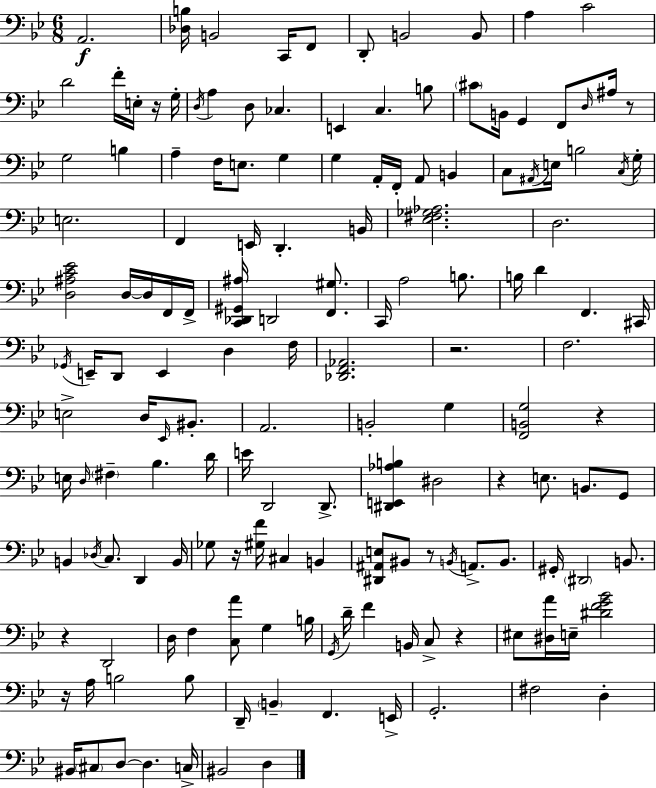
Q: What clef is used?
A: bass